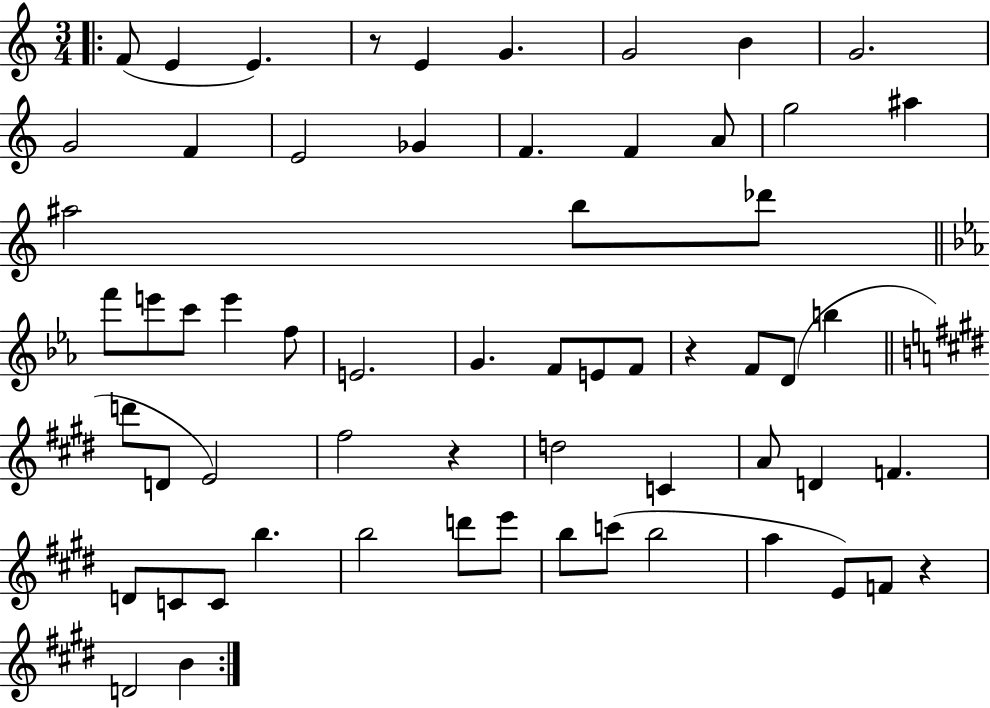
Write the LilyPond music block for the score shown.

{
  \clef treble
  \numericTimeSignature
  \time 3/4
  \key c \major
  \repeat volta 2 { \bar ".|:" f'8( e'4 e'4.) | r8 e'4 g'4. | g'2 b'4 | g'2. | \break g'2 f'4 | e'2 ges'4 | f'4. f'4 a'8 | g''2 ais''4 | \break ais''2 b''8 des'''8 | \bar "||" \break \key ees \major f'''8 e'''8 c'''8 e'''4 f''8 | e'2. | g'4. f'8 e'8 f'8 | r4 f'8 d'8( b''4 | \break \bar "||" \break \key e \major d'''8 d'8 e'2) | fis''2 r4 | d''2 c'4 | a'8 d'4 f'4. | \break d'8 c'8 c'8 b''4. | b''2 d'''8 e'''8 | b''8 c'''8( b''2 | a''4 e'8) f'8 r4 | \break d'2 b'4 | }
}